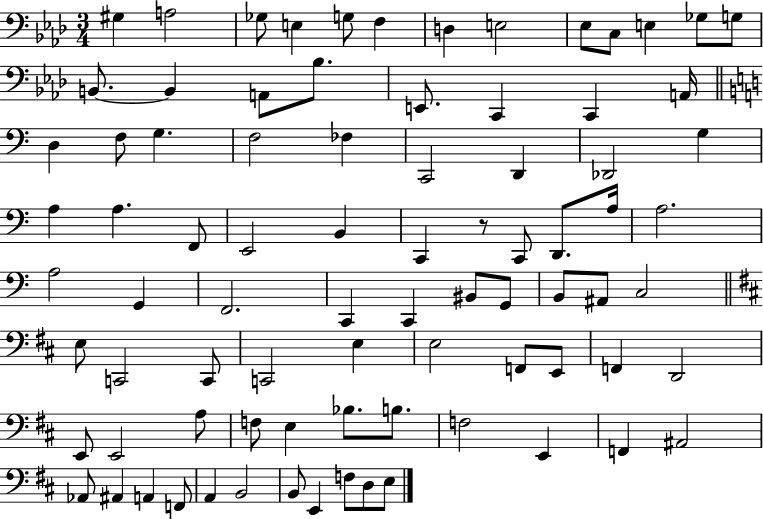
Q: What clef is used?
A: bass